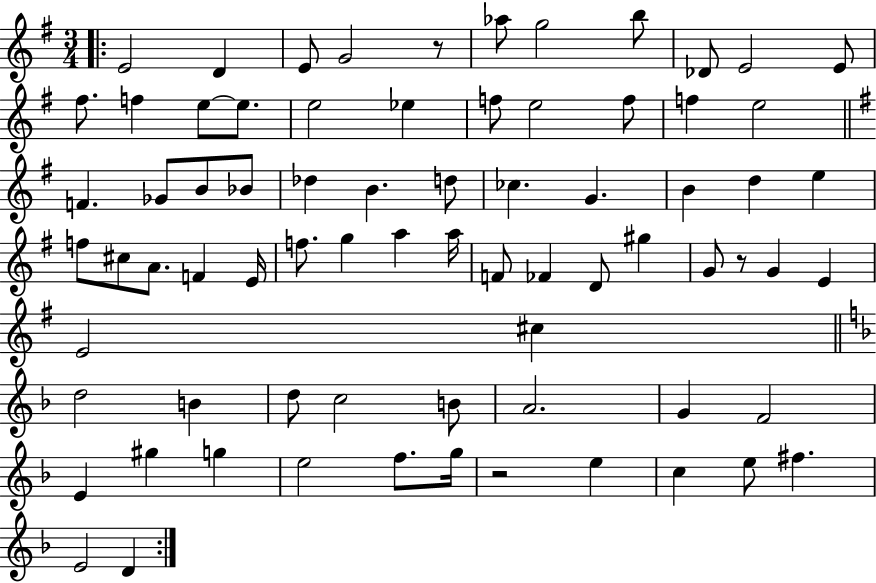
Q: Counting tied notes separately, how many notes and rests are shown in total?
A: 74